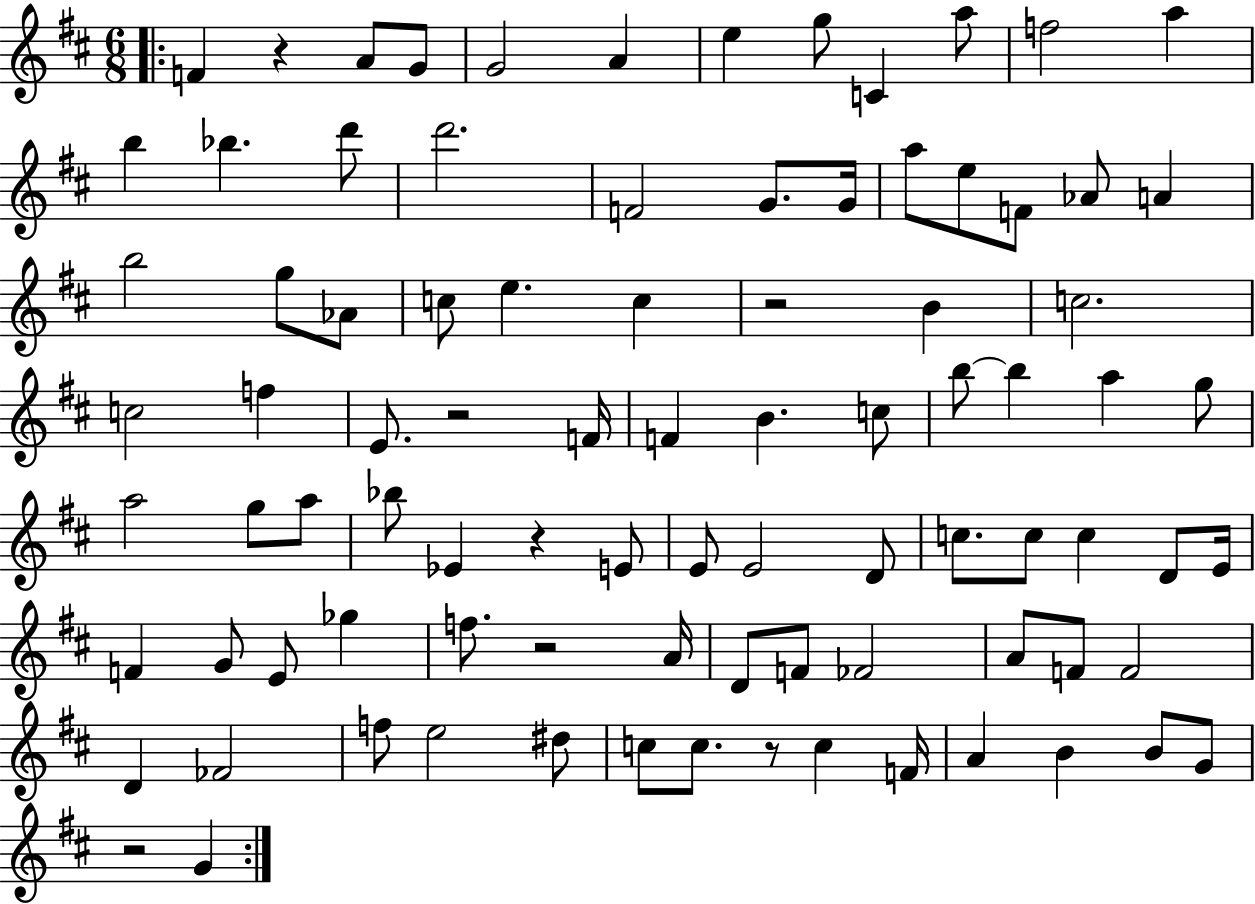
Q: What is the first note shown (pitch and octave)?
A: F4